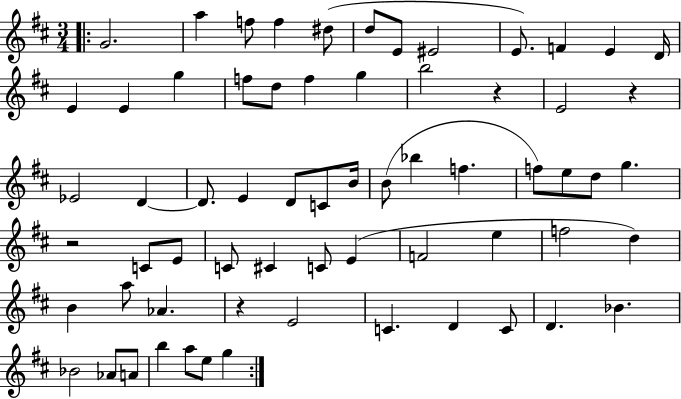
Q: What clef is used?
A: treble